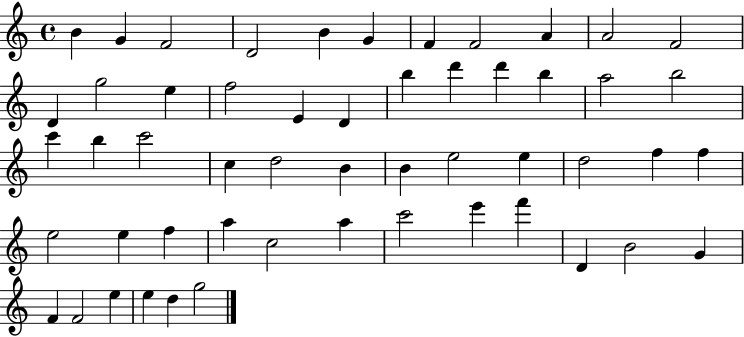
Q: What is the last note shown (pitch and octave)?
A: G5